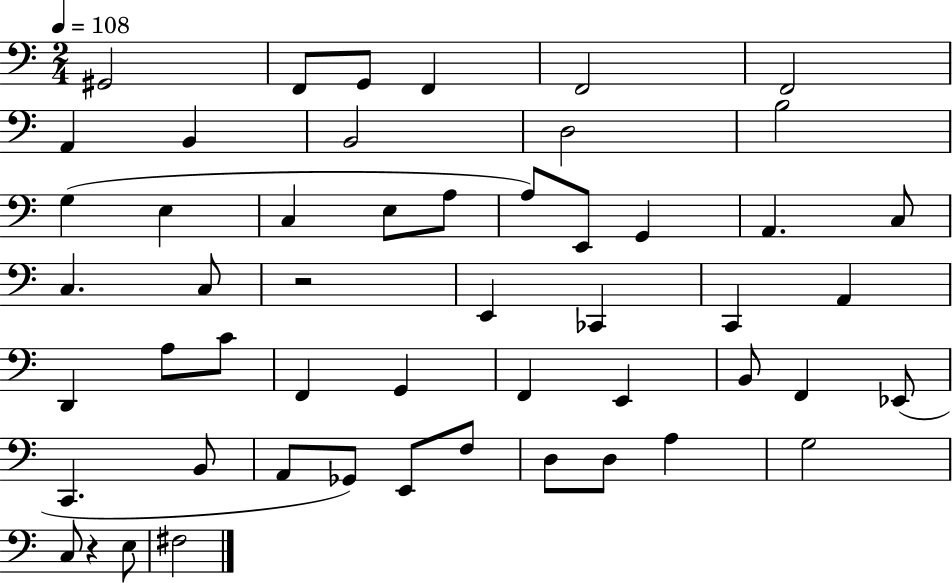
X:1
T:
M:2/4
L:1/8
Q:1/4=108
K:C clef=bass
^G,,4 | F,, G,, F,,2 | F,,4 | F,,4 |
A,,2 B,,2 | B,,4 | D,4 | B,4 |
(G,2 E,2 | C,2 E, A, | A,) E,, G,,2 | A,,3 C, |
C,3 C, | z4 | E,,2 _C,,2 | C,,2 A,,2 |
D,,2 A, C | F,,2 G,,2 | F,,2 E,,2 | B,, F,,2 (_E,, |
C,,3 B,, | A,, _G,,) E,, F, | D, D, A,2 | G,4 |
C, z2 E, | ^F,4 |]